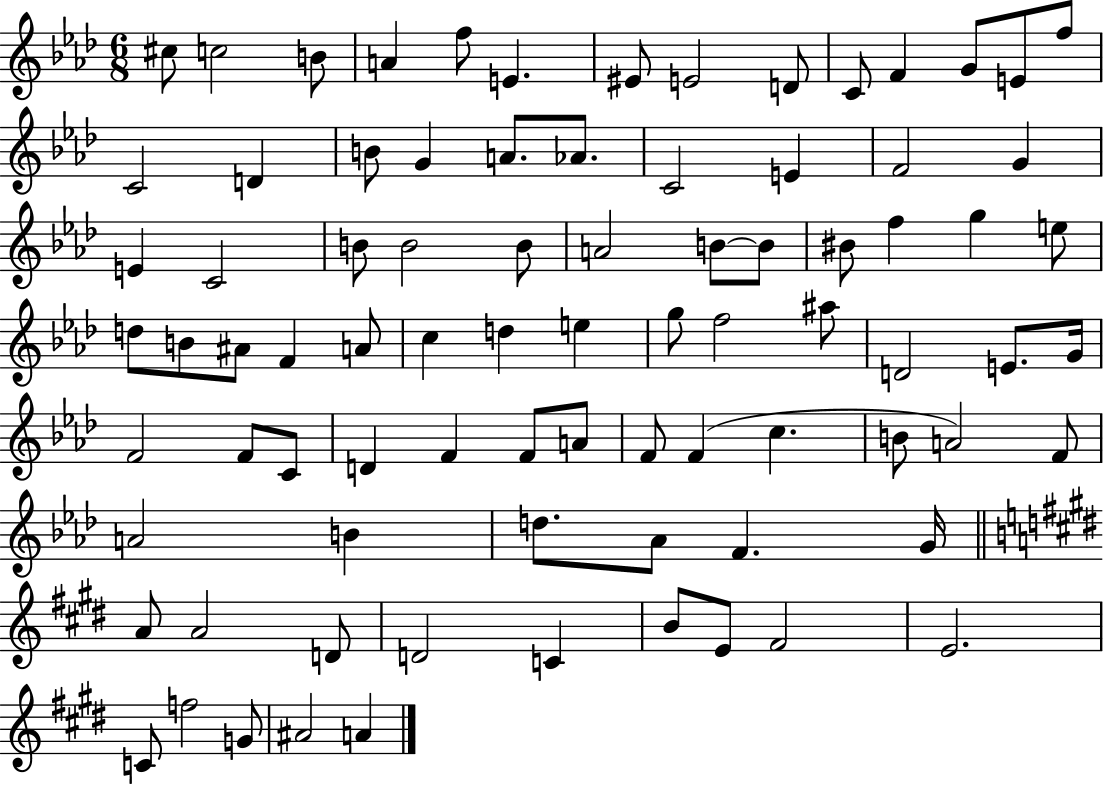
{
  \clef treble
  \numericTimeSignature
  \time 6/8
  \key aes \major
  cis''8 c''2 b'8 | a'4 f''8 e'4. | eis'8 e'2 d'8 | c'8 f'4 g'8 e'8 f''8 | \break c'2 d'4 | b'8 g'4 a'8. aes'8. | c'2 e'4 | f'2 g'4 | \break e'4 c'2 | b'8 b'2 b'8 | a'2 b'8~ b'8 | bis'8 f''4 g''4 e''8 | \break d''8 b'8 ais'8 f'4 a'8 | c''4 d''4 e''4 | g''8 f''2 ais''8 | d'2 e'8. g'16 | \break f'2 f'8 c'8 | d'4 f'4 f'8 a'8 | f'8 f'4( c''4. | b'8 a'2) f'8 | \break a'2 b'4 | d''8. aes'8 f'4. g'16 | \bar "||" \break \key e \major a'8 a'2 d'8 | d'2 c'4 | b'8 e'8 fis'2 | e'2. | \break c'8 f''2 g'8 | ais'2 a'4 | \bar "|."
}